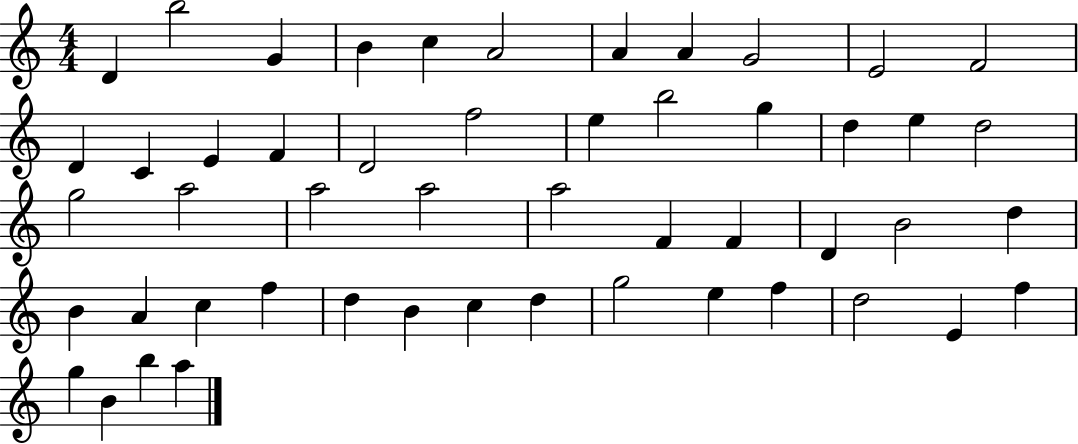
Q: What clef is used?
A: treble